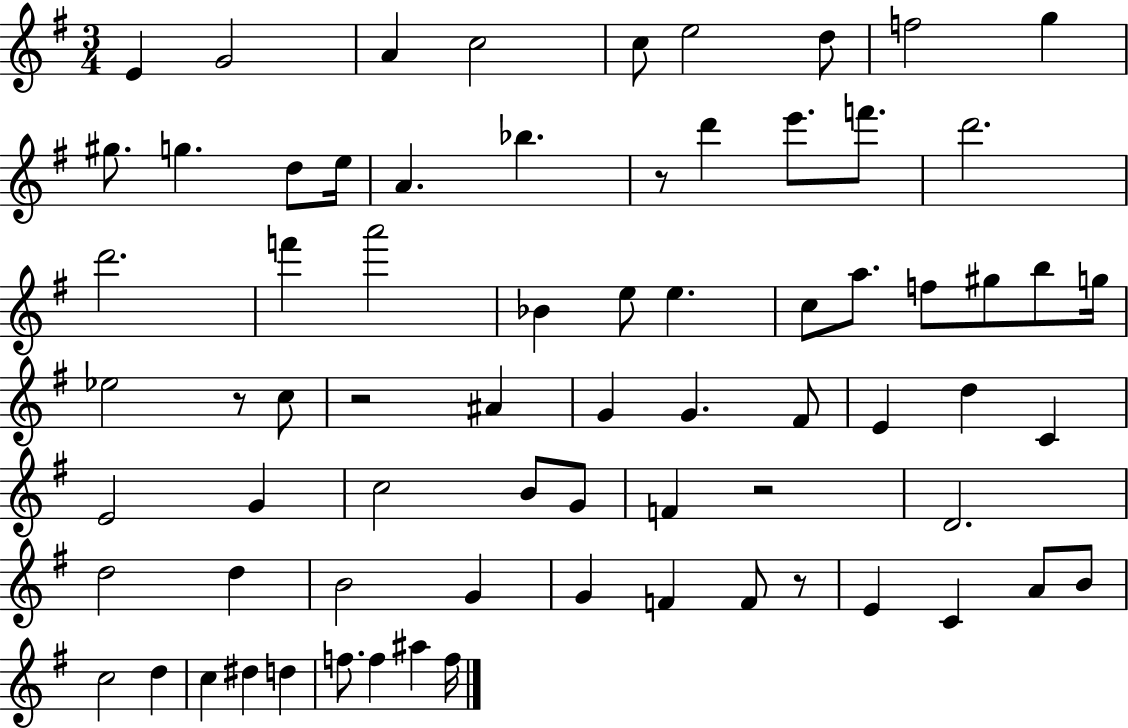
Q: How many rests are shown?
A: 5